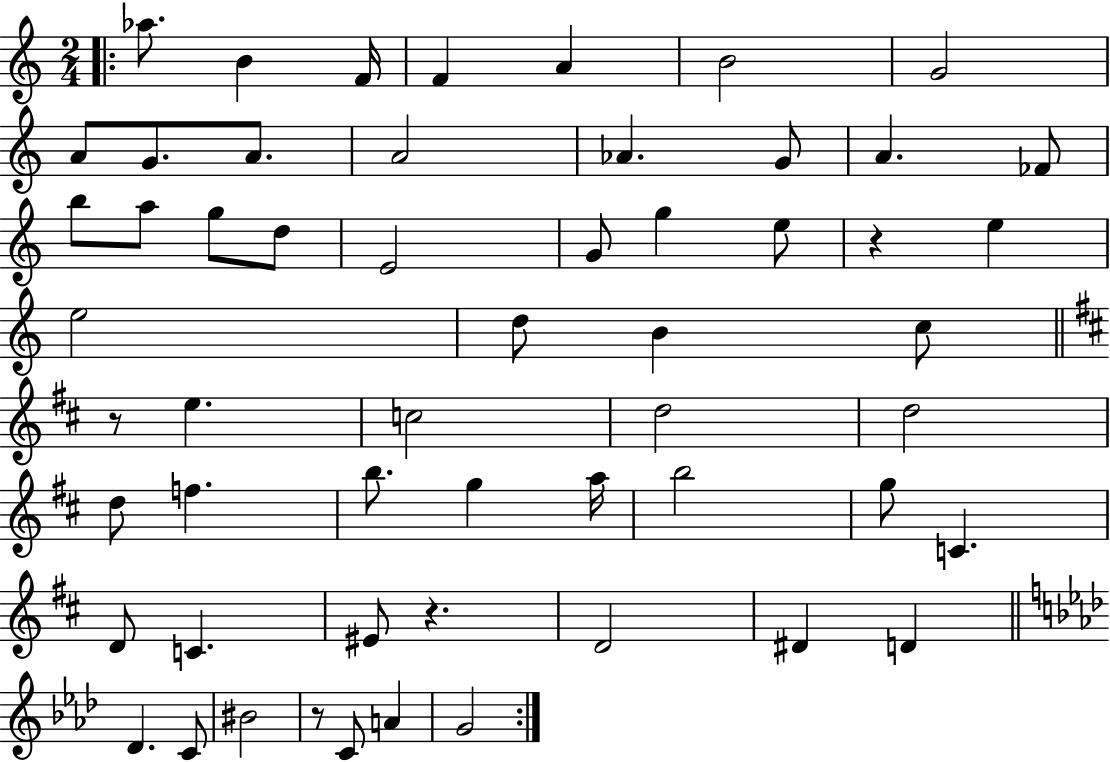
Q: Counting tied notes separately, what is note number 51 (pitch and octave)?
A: A4